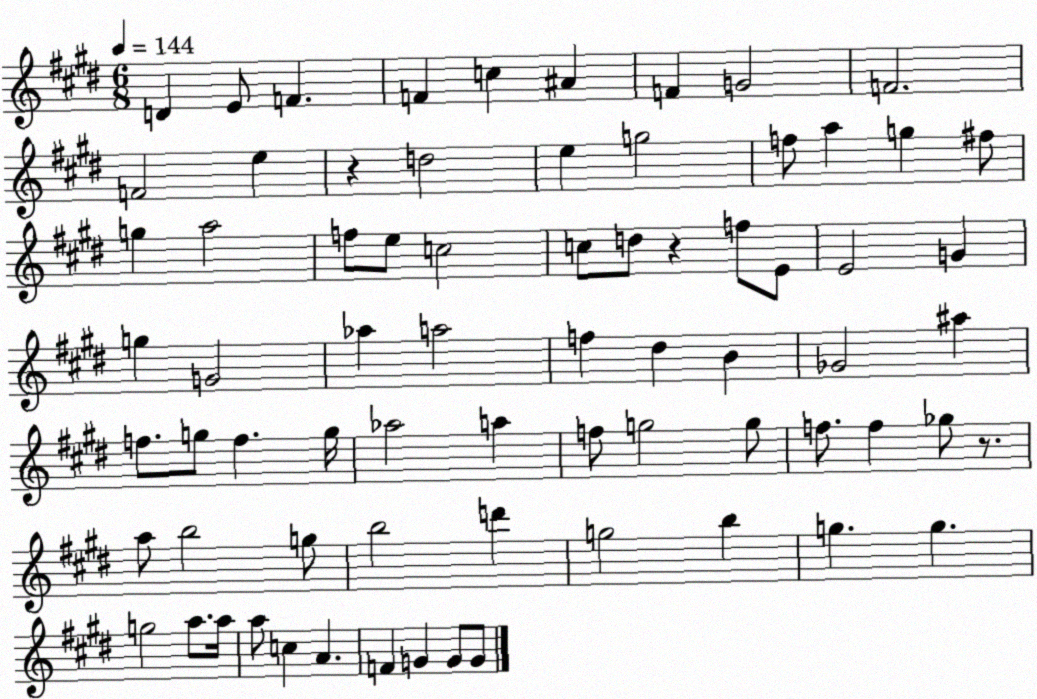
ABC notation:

X:1
T:
M:6/8
L:1/8
Q:1/4=144
K:E
=D2 E =F3 | =F2 =c2 ^A2 | =F2 =G4 | =F6 |
=F4 e2 | z2 =d4 | e2 =g4 | =f a2 =g2 ^f |
=g2 a4 | =f e =c4 | =c =d z2 =f E | E4 =G2 |
=g2 =G4 | _a2 =a4 | =f2 d2 B2 | _G4 ^a2 |
=f3/2 =g =f3 =g/2 | _a4 =a2 | =f =g4 =g | =f3/2 =f2 _g z3/2 |
a b4 =g | b4 =d'2 | =g4 b2 | =g3 =g3 |
=g4 a3/2 a/2 | a =c2 A3 | =F2 =G2 =G =G |]